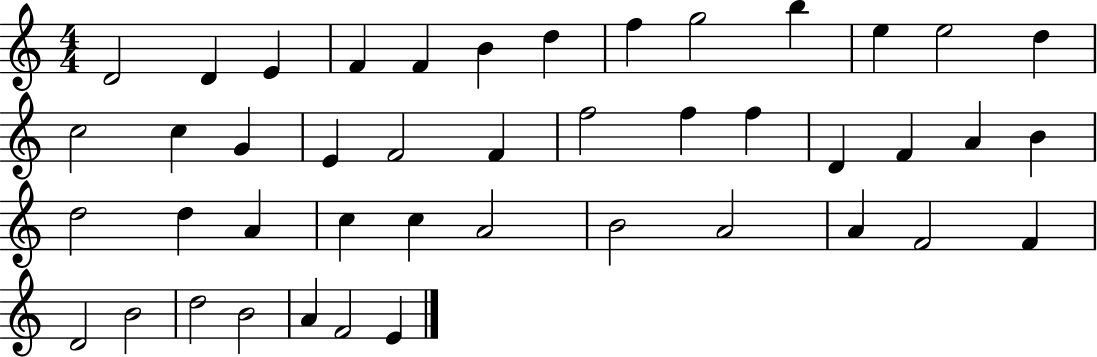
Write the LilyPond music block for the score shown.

{
  \clef treble
  \numericTimeSignature
  \time 4/4
  \key c \major
  d'2 d'4 e'4 | f'4 f'4 b'4 d''4 | f''4 g''2 b''4 | e''4 e''2 d''4 | \break c''2 c''4 g'4 | e'4 f'2 f'4 | f''2 f''4 f''4 | d'4 f'4 a'4 b'4 | \break d''2 d''4 a'4 | c''4 c''4 a'2 | b'2 a'2 | a'4 f'2 f'4 | \break d'2 b'2 | d''2 b'2 | a'4 f'2 e'4 | \bar "|."
}